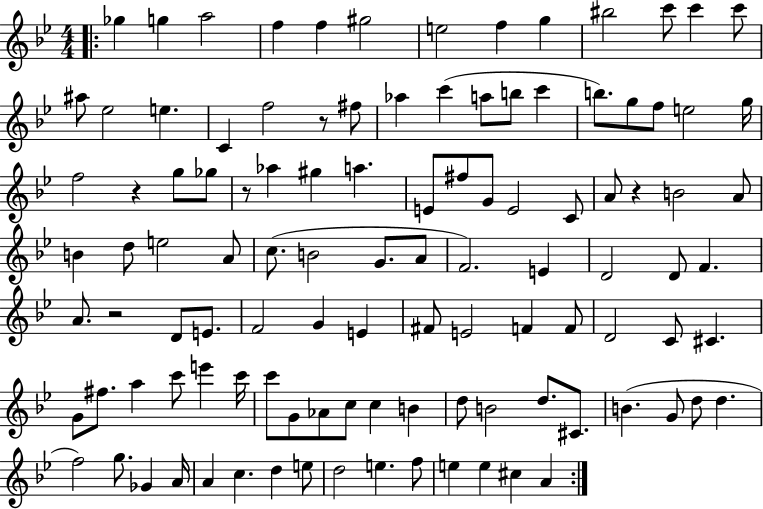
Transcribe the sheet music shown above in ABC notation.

X:1
T:
M:4/4
L:1/8
K:Bb
|: _g2 =g2 a4 | f2 f2 ^g4 | =e4 f2 g2 | ^b4 c' c'2 c' |
^a e4 =e3 | C2 f4 z ^f | _a2 (c'2 =a =b c'2 | =b3/2) g f =e4 g/2 |
f4 z2 g _g | z _a2 ^g2 =a3 | =E ^f G =E4 C | A z2 =B4 A |
=B2 d =e4 A | (c3/2 =B4 G3/2 A | F6) =E2 | D4 D F3 |
A3/2 z4 D =E3/2 | F4 G2 =E2 | ^F =E4 =F2 =F | D4 C ^C3 |
G ^f3/2 a2 c' =e'2 c'/2 | c' G _A c c2 =B2 | d =B4 d3/2 ^C3/2 | (=B3 G d d3 |
f4) g3/2 _G2 A/2 | A2 c3 d2 =e | d4 =e3 f | =e2 =e2 ^c2 A2 :|